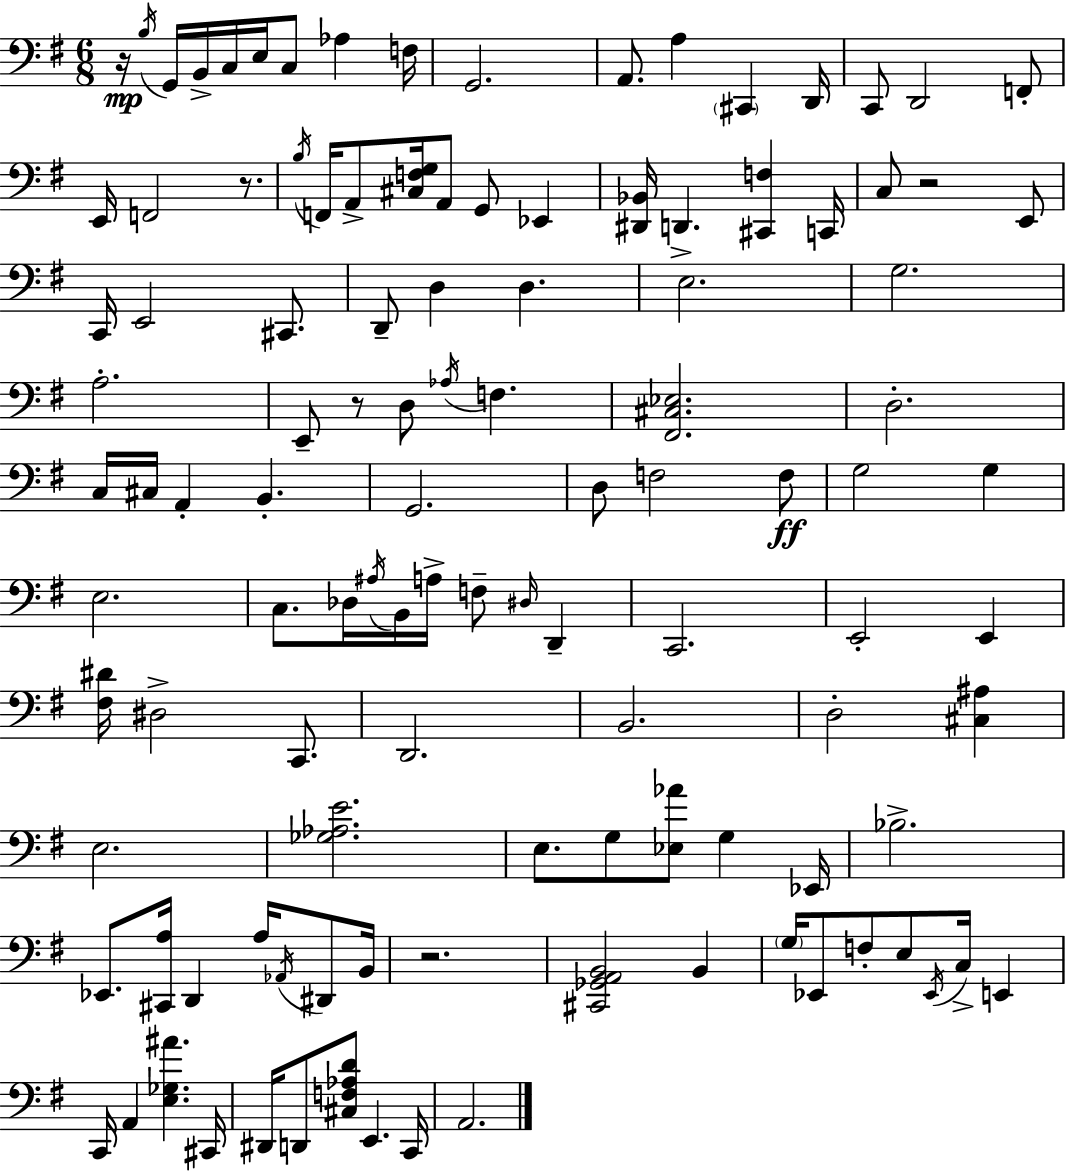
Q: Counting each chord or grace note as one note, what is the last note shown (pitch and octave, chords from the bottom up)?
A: A2